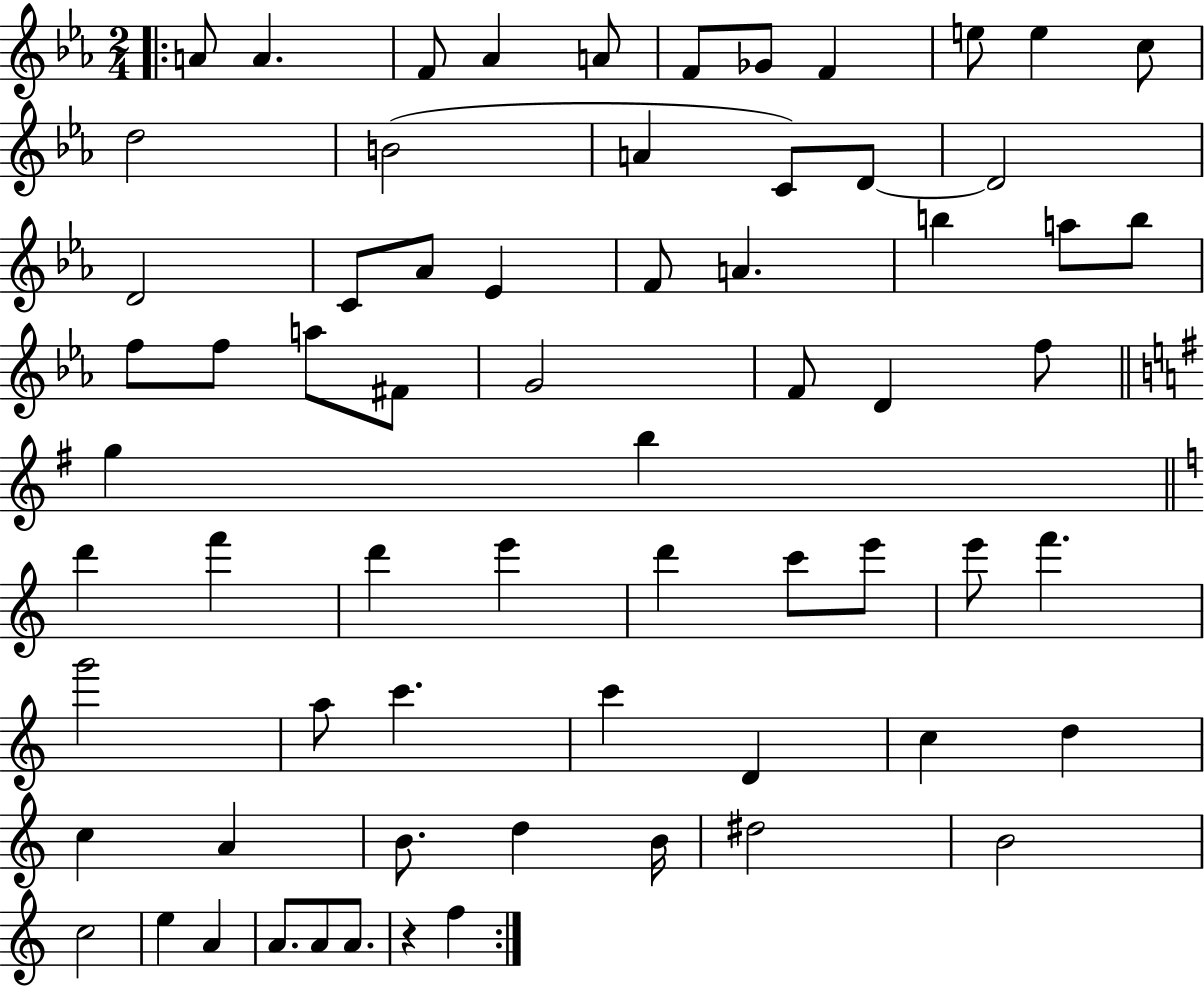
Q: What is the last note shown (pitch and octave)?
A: F5